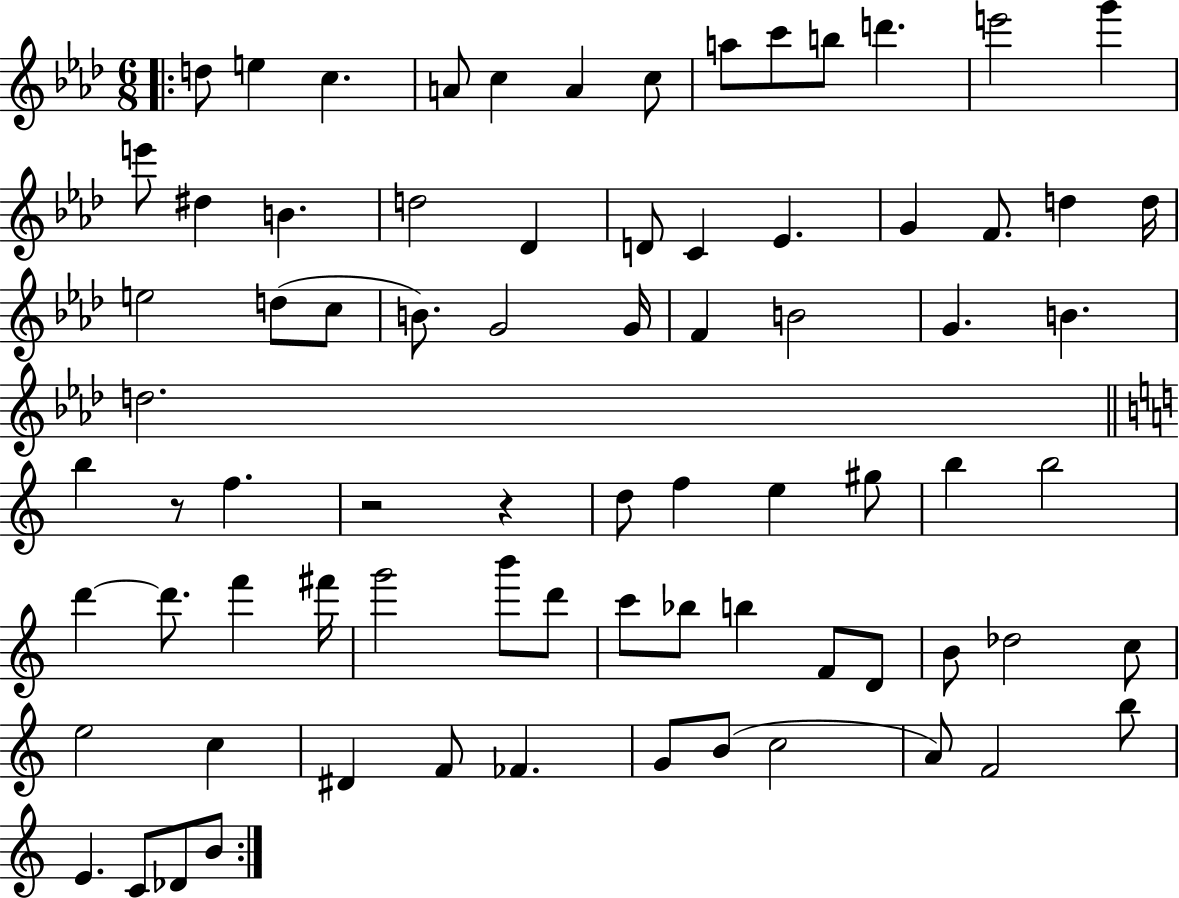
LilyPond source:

{
  \clef treble
  \numericTimeSignature
  \time 6/8
  \key aes \major
  \repeat volta 2 { \bar ".|:" d''8 e''4 c''4. | a'8 c''4 a'4 c''8 | a''8 c'''8 b''8 d'''4. | e'''2 g'''4 | \break e'''8 dis''4 b'4. | d''2 des'4 | d'8 c'4 ees'4. | g'4 f'8. d''4 d''16 | \break e''2 d''8( c''8 | b'8.) g'2 g'16 | f'4 b'2 | g'4. b'4. | \break d''2. | \bar "||" \break \key c \major b''4 r8 f''4. | r2 r4 | d''8 f''4 e''4 gis''8 | b''4 b''2 | \break d'''4~ d'''8. f'''4 fis'''16 | g'''2 b'''8 d'''8 | c'''8 bes''8 b''4 f'8 d'8 | b'8 des''2 c''8 | \break e''2 c''4 | dis'4 f'8 fes'4. | g'8 b'8( c''2 | a'8) f'2 b''8 | \break e'4. c'8 des'8 b'8 | }
}